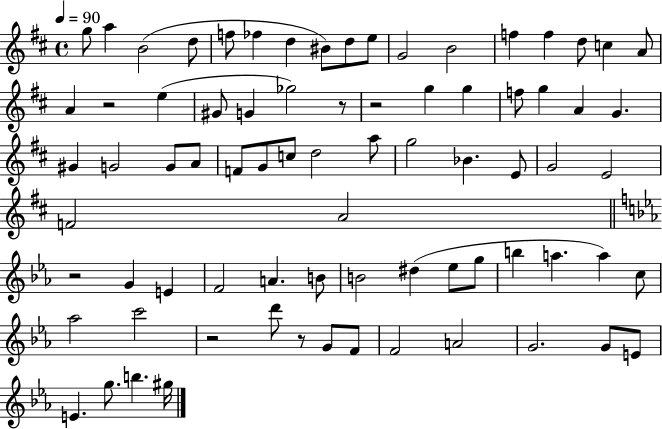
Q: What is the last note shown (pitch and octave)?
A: G#5